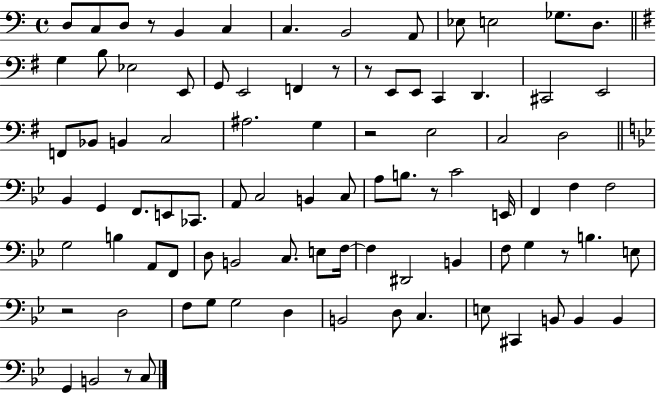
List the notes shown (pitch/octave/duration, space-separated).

D3/e C3/e D3/e R/e B2/q C3/q C3/q. B2/h A2/e Eb3/e E3/h Gb3/e. D3/e. G3/q B3/e Eb3/h E2/e G2/e E2/h F2/q R/e R/e E2/e E2/e C2/q D2/q. C#2/h E2/h F2/e Bb2/e B2/q C3/h A#3/h. G3/q R/h E3/h C3/h D3/h Bb2/q G2/q F2/e. E2/e Cb2/e. A2/e C3/h B2/q C3/e A3/e B3/e. R/e C4/h E2/s F2/q F3/q F3/h G3/h B3/q A2/e F2/e D3/e B2/h C3/e. E3/e F3/s F3/q D#2/h B2/q F3/e G3/q R/e B3/q. E3/e R/h D3/h F3/e G3/e G3/h D3/q B2/h D3/e C3/q. E3/e C#2/q B2/e B2/q B2/q G2/q B2/h R/e C3/e